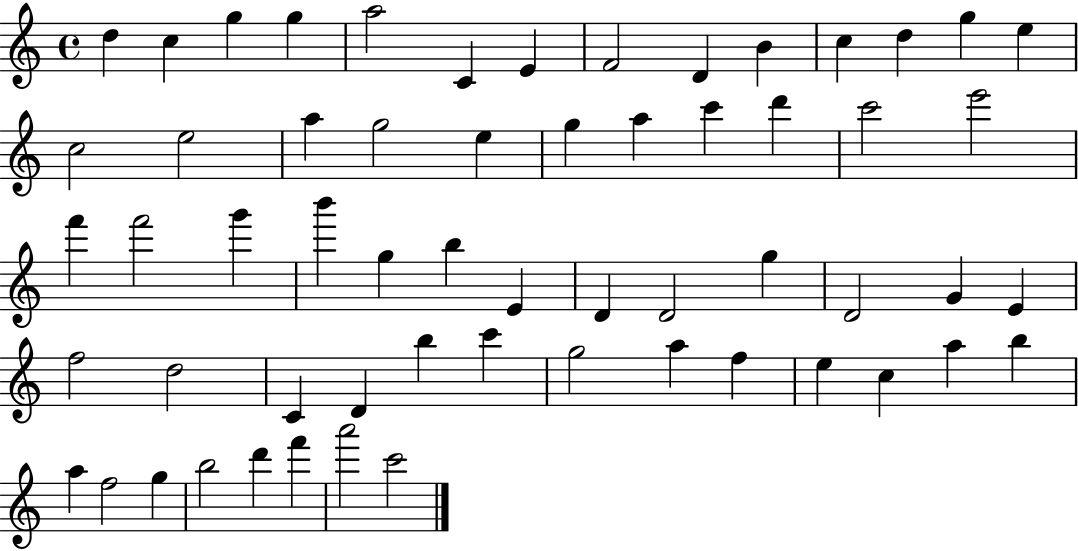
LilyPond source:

{
  \clef treble
  \time 4/4
  \defaultTimeSignature
  \key c \major
  d''4 c''4 g''4 g''4 | a''2 c'4 e'4 | f'2 d'4 b'4 | c''4 d''4 g''4 e''4 | \break c''2 e''2 | a''4 g''2 e''4 | g''4 a''4 c'''4 d'''4 | c'''2 e'''2 | \break f'''4 f'''2 g'''4 | b'''4 g''4 b''4 e'4 | d'4 d'2 g''4 | d'2 g'4 e'4 | \break f''2 d''2 | c'4 d'4 b''4 c'''4 | g''2 a''4 f''4 | e''4 c''4 a''4 b''4 | \break a''4 f''2 g''4 | b''2 d'''4 f'''4 | a'''2 c'''2 | \bar "|."
}